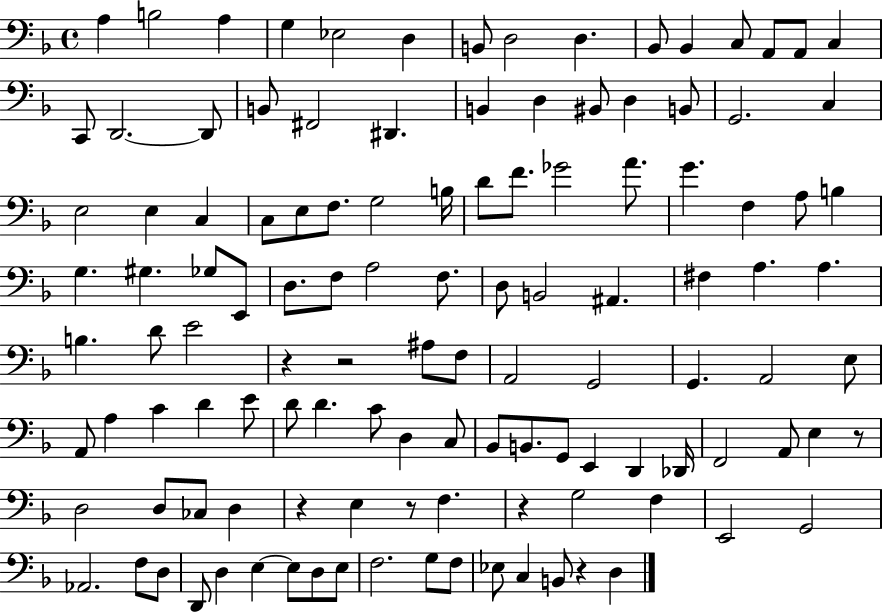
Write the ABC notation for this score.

X:1
T:
M:C
L:1/8
K:F clef=bass
A,2 =B,4 A,2 | G,2 _E,4 D,2 | =B,, D,4 D,3 | B,, B,,2 C, A,, A,, C,2 |
C,, D,,6- D,, | =B,, ^F,,4 ^D,,3 | =B,,2 D,2 ^B,, D,2 =B,, | G,,6 C,2 |
E,4 E,2 C,2 | C, E, F,3/2 G,4 =B,/2 | D F3/2 _G4 A3/2 | G3 F,2 A, =B,2 |
G,3 ^G,3 _G, E,, | D,3/2 F, A,4 F,3/2 | D, =B,,4 ^A,,3 | ^F,2 A,3 A,3 |
=B,3 D E4 | z2 z4 ^A, F, | A,,4 G,,4 | G,,3 A,,4 E, |
A,, A,2 C2 D2 E | D D3 C D,2 C, | B,, =B,,3/2 G,, E,,2 D,,2 _D,,/2 | F,,4 A,, E,2 z |
D,4 D, _C, D,2 | z2 E,2 z F,3 | z2 G,4 F,2 | E,,4 G,,4 |
_A,,6 F, D, | D,, D,2 E,2- E, D, E, | F,6 G, F, | _E, C,2 =B,, z2 D,2 |]